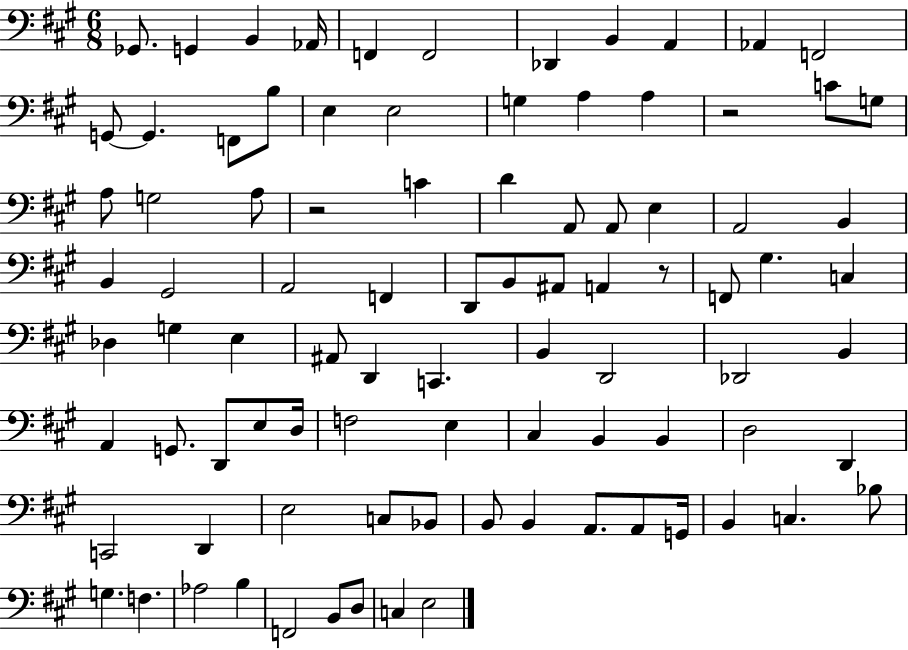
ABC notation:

X:1
T:
M:6/8
L:1/8
K:A clef=bass
_G,,3/2 =G,,2 B,,2 _A,,/2 | =F,,2 =F,,4 | _D,,2 B,,2 A,,2 | _A,,2 =F,,4 |
=G,,- =G,,3 =F,, B, | E,2 E,4 | =G,2 A,2 A,2 | z4 =C =G, |
A, =G,4 A, | z4 =C2 | D2 A,, A,, E,2 | A,,4 B,,2 |
B,,2 G,,4 | A,,4 =F,,2 | D,, B,, ^A,, =A,,2 z | =F,, G,3 =C,2 |
_D,2 =G,2 E,2 | ^A,, D,,2 =C,,3 | B,,2 D,,4 | _D,,4 B,,2 |
A,,2 =G,,3/2 D,, E, D,/2 | =F,4 E,2 | C,2 B,,2 B,,2 | D,4 D,,2 |
=C,,4 D,,2 | E,4 =C, _B,, | B,, B,,2 A,,3/2 A,, =G,,/2 | B,,2 =C,3 _B, |
=G,3 =F,3 | _A,4 B,2 | =F,,4 B,, D, | =C,2 E,4 |]